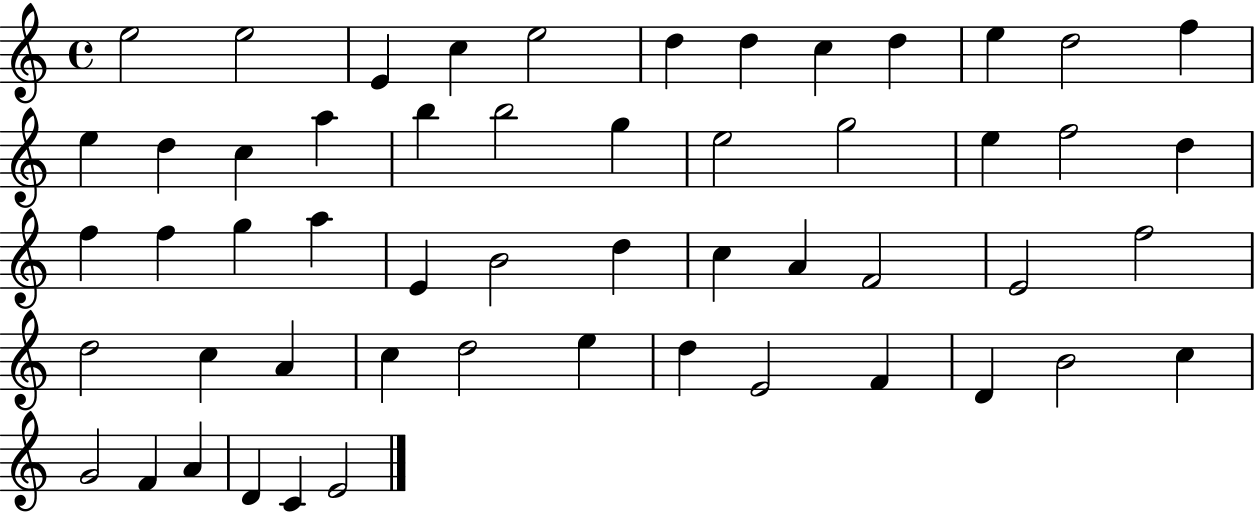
X:1
T:
M:C
L:1/8
K:C
e4 e4 | E2 c2 e4 | d2 d2 c2 d2 | e2 d4 f2 |
e2 d2 c2 a2 | b2 b4 g2 | e4 g4 | e2 f4 d2 |
f2 f2 g2 a2 | E2 B4 d2 | c2 A2 F4 | E4 f4 |
d4 c2 A2 | c2 d4 e2 | d2 E4 F2 | D2 B4 c2 |
G4 F2 A2 | D2 C2 E4 |]